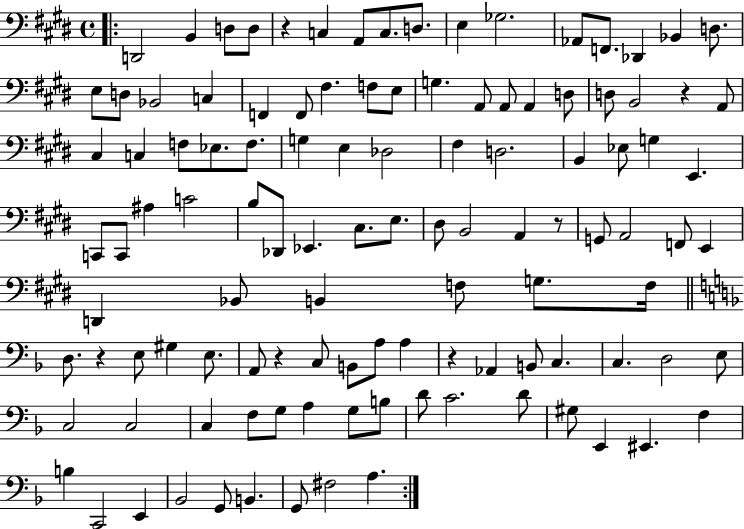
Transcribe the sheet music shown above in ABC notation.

X:1
T:
M:C
L:1/8
K:E clef=bass
|: =D,,4 B,,2 =D, =D, | z2 =C,2 A,, =C,3/2 =D,3/2 | E,2 _G,6 | _A,, =F,,3/2 _D,,2 _B,,2 =D,3/2 |
E, =D, _B,,4 =C,2 | =F,,2 =F,, ^F,3 =F, E, | =G,3 A,, A,, A,,2 =D, | =D, B,,4 z2 A,, |
C,2 =C,2 =F, _E,3/2 =F,3/2 | =G,2 E,2 _D,4 | F,2 =D,6 | B,,2 _E, =G,2 =E,,3 |
=C,, =C,, ^A,2 =C4 | B, _D,, _E,,3 C,3/2 =E,3/2 | D, B,,4 A,,2 z | =G,, A,,4 =F,, E,,2 |
=D,,2 _B,, =B,,2 =F, =G,3/2 =F,/2 ||
K:F clef=bass
D,3/2 z2 E, ^G,2 E,3/2 | A,, z2 C, =B,, A, A,2 | z2 _A,,2 =B,, C,3 | C,3 D,4 E, |
C,4 C,4 | C,2 F, G, A,2 G, =B, | D C6 D | ^G, E,,2 ^E,,3 F,2 |
=B,2 C,,4 E,,2 | B,,4 G,, =B,,3 | G,, ^F,4 A,3 :|